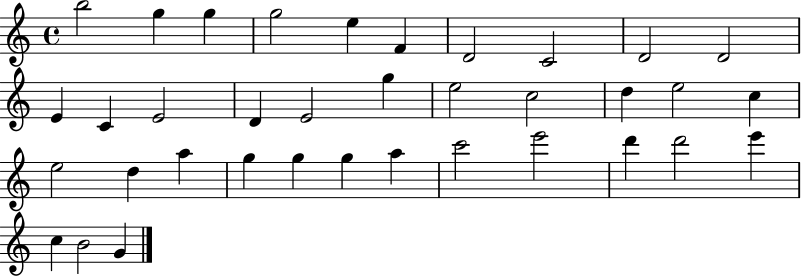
X:1
T:
M:C
L:1/8
K:C
b4 g2 g2 | g4 e2 F2 | D4 C4 | D4 D4 |
E2 C2 E4 | D2 E4 g2 | e4 c4 | d2 e4 c2 |
e4 d2 a2 | g2 g2 g2 a2 | c'4 e'4 | d'2 d'4 e'2 |
c2 B4 G2 |]